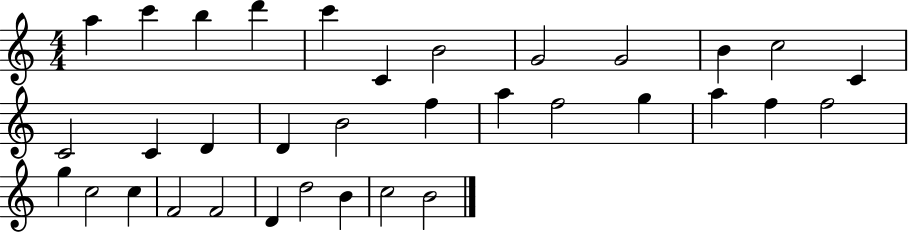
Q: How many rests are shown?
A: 0